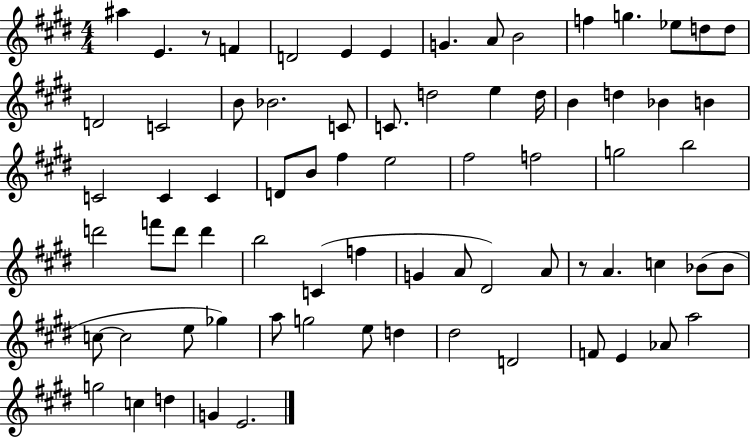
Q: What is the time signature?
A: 4/4